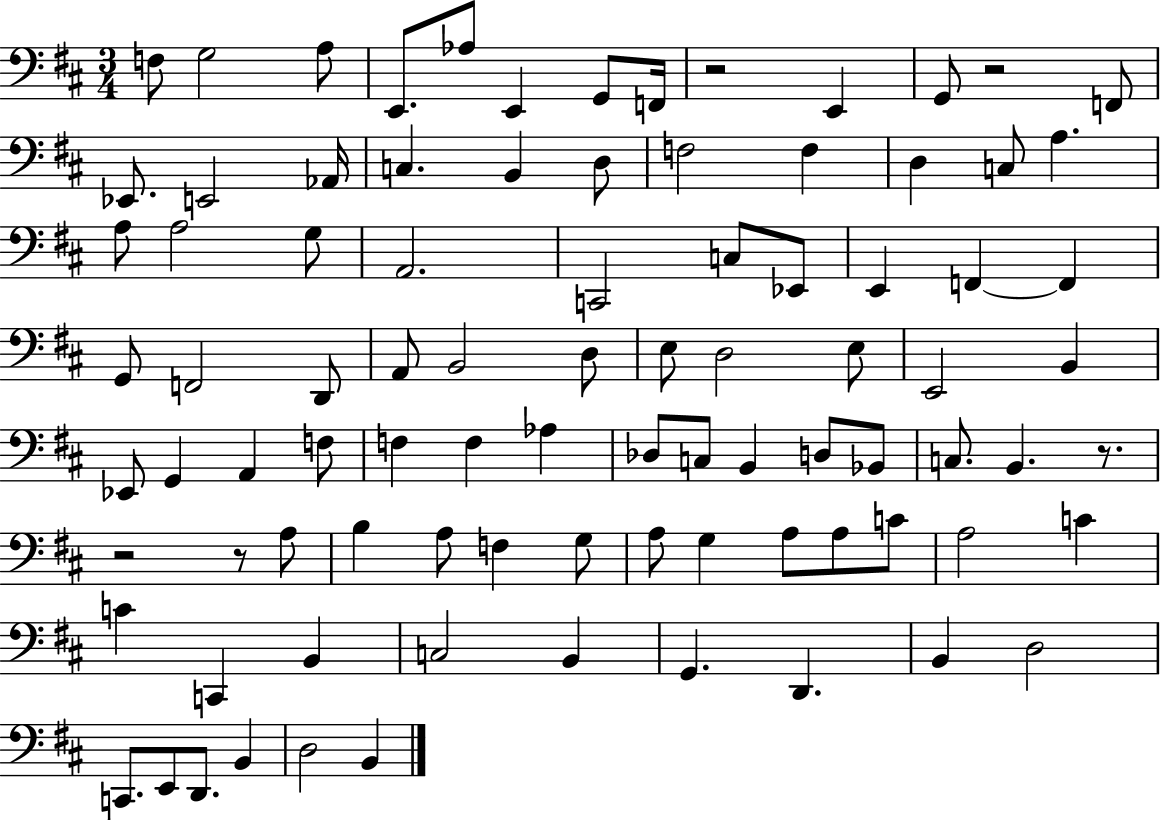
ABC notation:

X:1
T:
M:3/4
L:1/8
K:D clef=bass
=F, G,4 A, | E,,3/2 _A, E,,2 G,, =F,,/2 | z4 E,,2 | G,, z4 =F,, |
_E,,3/2 =E,,4 _A,,/2 | =C,3 B,,2 D, | =F,4 =F,2 | D,2 =C, A,3 |
A, A,4 G, | A,,6 | =C,,4 =C, _E,, | E,,2 =F,,2- =F,,2 |
G,, =F,,4 D,, | A,, B,,4 D, | E, D,4 E, | E,,4 B,,2 |
_E,, G,,2 A,,2 =F, | =F,2 =F,2 _A,2 | _D, =C, B,,2 =D, _B,, | =C,3/2 B,,3 z3/2 |
z4 z A, | B,2 A, =F,2 G, | A, G,2 A, A, =C | A,4 =C2 |
=C2 =C,,2 B,,2 | =C,4 B,,2 | G,,3 D,,3 | B,,2 D,4 |
=C,,3/2 E,, D,,3/2 B,,2 | D,4 B,,2 |]